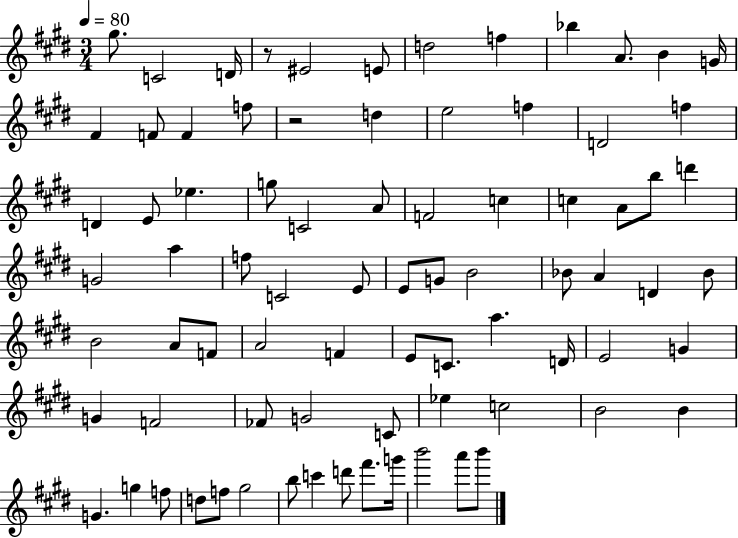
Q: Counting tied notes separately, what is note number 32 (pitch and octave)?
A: D6